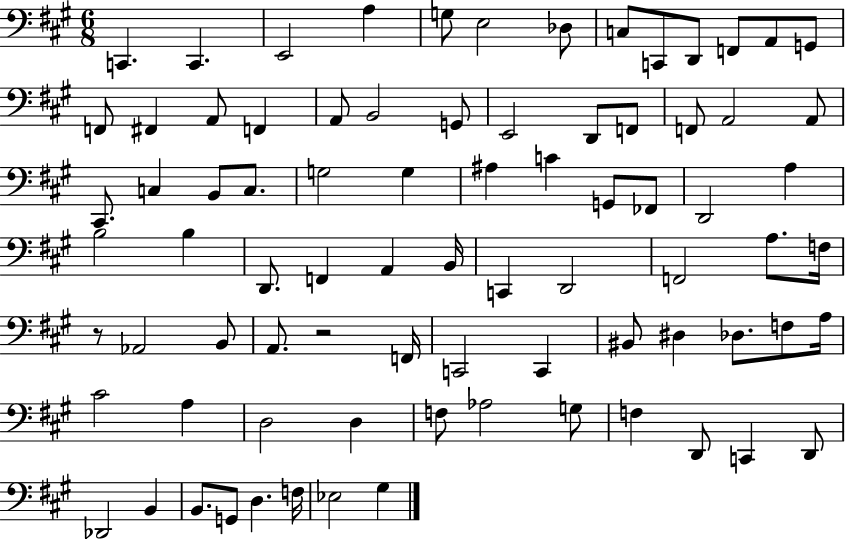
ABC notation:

X:1
T:
M:6/8
L:1/8
K:A clef=bass
=C,,3 =C,,3 | E,,4 A,2 | =G, E,4 _D, | =C, =C,, D,, =F,, A,, =G,, |
=F,, ^F,,2 A,, =F,,2 | A,, B,,4 =G,, | E,,4 D,, =F,, | =F,, A,,4 A,, |
C,,3/2 =C,2 B,, =C,3/2 | =G,4 =G,2 | ^A,2 =C2 =G,, _F,, | D,,4 A,2 |
B,4 B,2 | D,,3/2 =F,,2 A,,2 B,,/2 | =C,,2 D,,4 | =F,,4 A,3/2 =F,/2 |
z _A,,4 B,, | A,,3/2 z4 =F,,/2 | =C,,4 =C,,2 | ^B,, ^D,2 _D,3/2 =F, A,/2 |
C4 A,2 | D,4 D,2 | =F, _A,4 =G, | =F,2 D,, =C,,2 D,, |
_D,,4 B,,2 | B,,3/2 =G,, D,3 =F,/2 | _E,4 G,2 |]